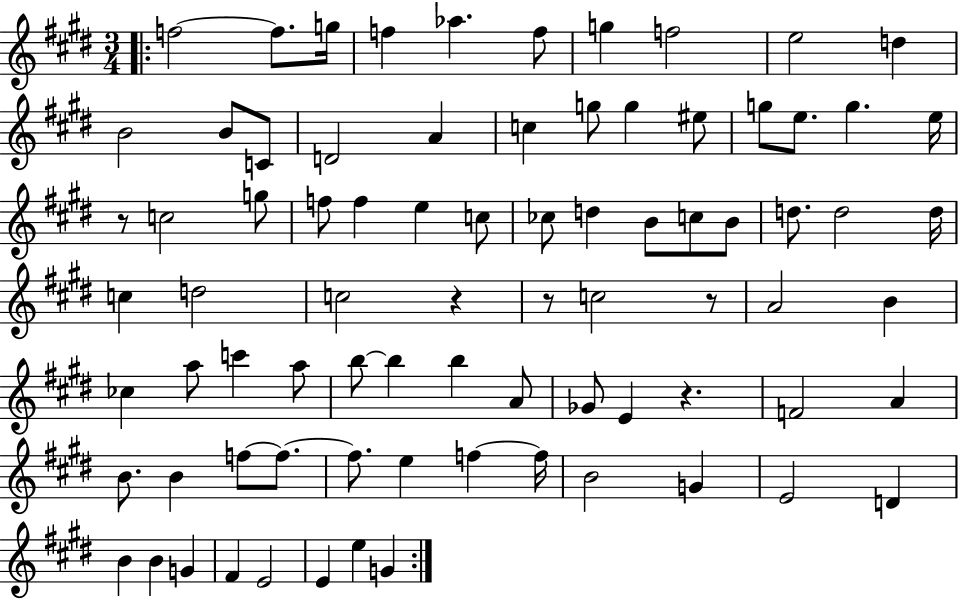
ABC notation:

X:1
T:
M:3/4
L:1/8
K:E
|: =f4- =f3/2 =g/2 | =f2 _a3 =f | =g2 =f4 | e4 =d2 |
B4 B =C | =D4 A2 | =c2 =g =g2 ^e | =g e3/2 =g3 e/2 |
z =c4 =g | =f =f2 e2 =c | _c =d2 B =c B | =d3/2 =d4 =d/2 |
=c2 =d4 | =c4 z2 | z =c4 z | A4 B2 |
_c2 a =c'2 a | b- b2 b2 A | _G E2 z3 | =F4 A2 |
B3/2 B2 =f- =f3/2- | =f3/2 e2 =f2- =f/2 | B4 =G2 | E4 =D2 |
B2 B2 =G2 | F2 E4 | E2 e2 =G2 :|